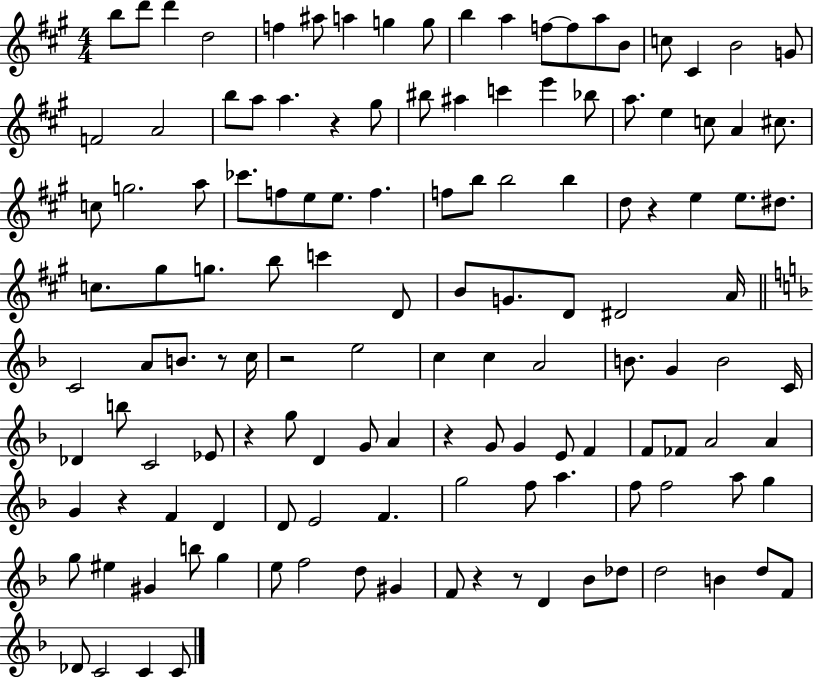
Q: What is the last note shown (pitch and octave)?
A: C4